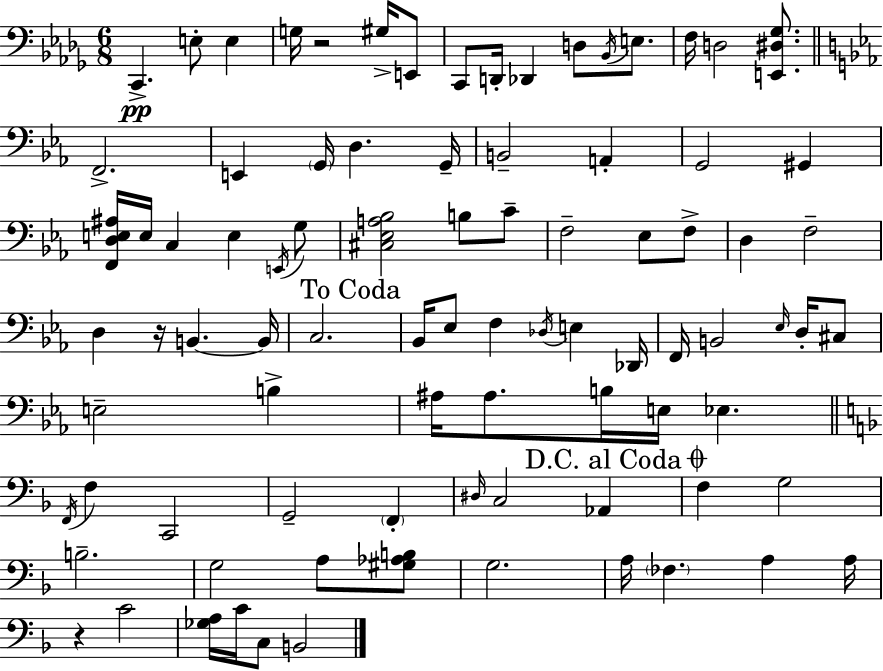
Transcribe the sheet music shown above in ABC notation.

X:1
T:
M:6/8
L:1/8
K:Bbm clef=bass
!pp!!accent!C,,3 .=E, =E,2 | =G,/2 z4 !accent!^G,/2 =E,, | C,, .=D,,/2 _D,,2 =D, {/B,,/2} =E,3/2 | F,/2 =D,4 [=E,,^D,G,]3/2 ||
K:Eb clef=bass
!accent!F,,6 | =E,,2 G,,/2 D,3 !tenuto!G,,/2 | !tenuto!=B,,4 .=A,,2 | G,,4 ^G,,2 |
[F,,D,=E,^A,]/2 =E,/2 C,2 =E,2 {/=E,,/2} G, | [^C,E,=A,B,]4 =B, !tenuto!=C | !tenuto!F,4 E, !accent!F, | D,2 !tenuto!F,4 |
D,2 z/2 =B,,3- =B,,/2 | C,6 "^To Coda"| B,,/2 E, F,2 {/_D,/2} =E,2 _D,,/2 | F,,/2 =B,,4 {E,/2} .D,/2 ^C, |
!tenuto!=E,4 !accent!=B,2 | ^A,/2 ^A,3/2 =B,/2 =E,/2 _E,3 ||
K:Dm clef=bass
{/F,,/2} F,2 C,,4 | !tenuto!G,,4 .F,,2 | {^D,/2} C,4 _A,,2 "^D.C. al Coda"| !coda!F,2 G,4 |
!tenuto!=B,6 | G,4 A, [^G,_A,=B,] | G,6 | A,/2 _F,3 A,2 A,/2 |
z2 C4 | [_G,A,]/2 C/2 C, =B,,4 |]